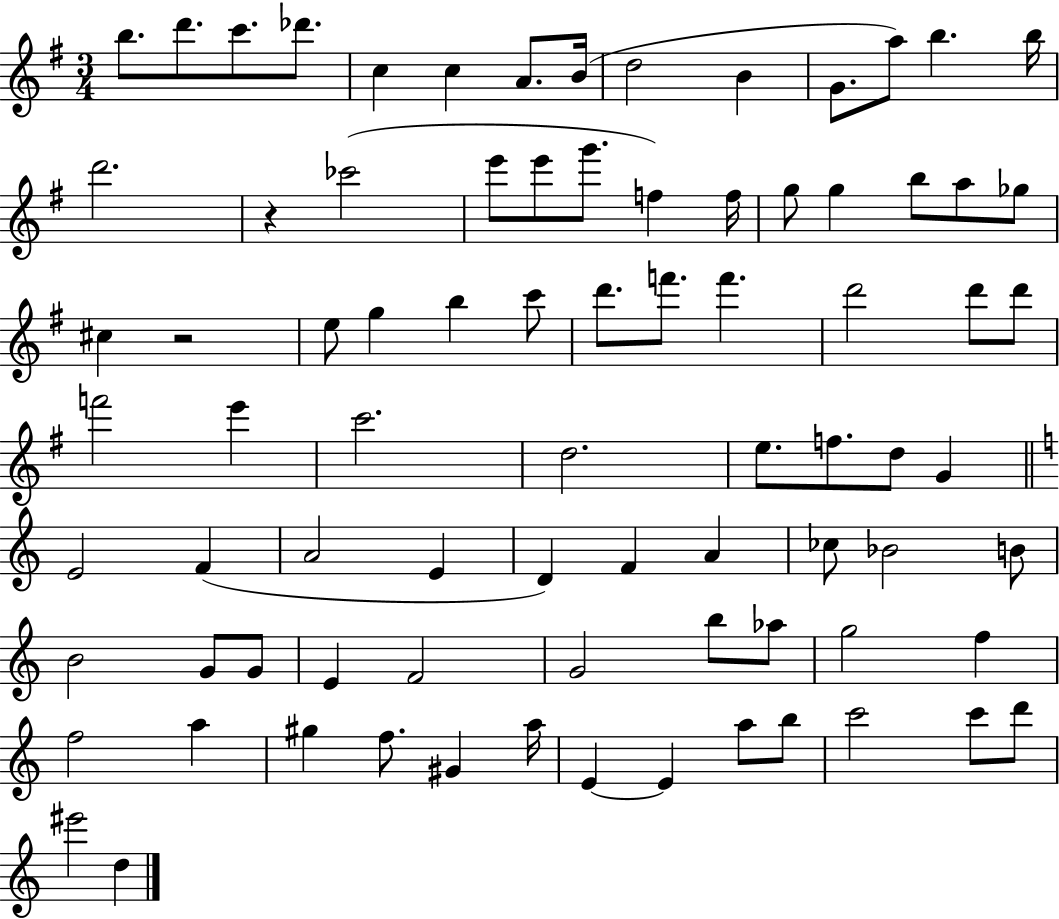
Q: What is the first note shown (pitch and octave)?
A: B5